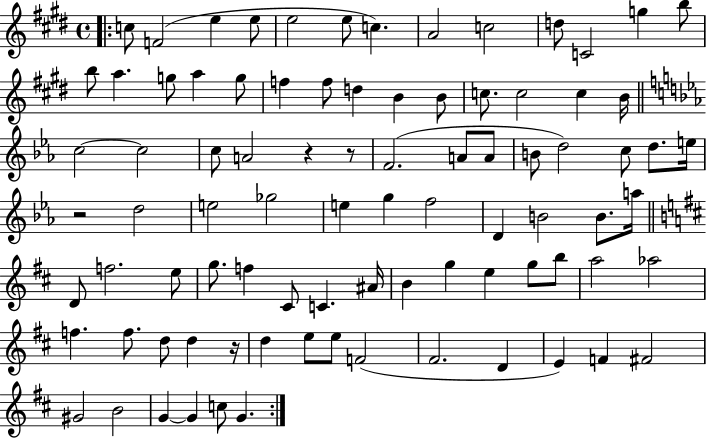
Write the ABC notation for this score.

X:1
T:
M:C
L:1/8
K:E
|: =c (=F4 e2 e | e4 e =c3) | A4 =c4 | =d =C4 =g2 b |
b a3 =g a2 =g | =f2 =f =d2 B2 B | =c3/2 =c4 =c2 B/2 ||
K:Eb
c4- c4 | c =A4 z2 z | (F6 =A =A | =B d4) c d3/2 =e/2 |
z4 d4 | =e4 _g4 | =e2 g2 f4 | D2 =B4 =B3/2 =a/2 ||
K:Bm
D =f6 e | g3/2 =f2 C =C3 ^A/2 | B2 g2 e2 g b | a4 _a4 |
=f3 =f3/2 d d2 z/2 | d2 e e (=F4 | F6 D2 | E2) =F2 ^F4 |
^G4 B4 | G2- G2 =c G3 :|